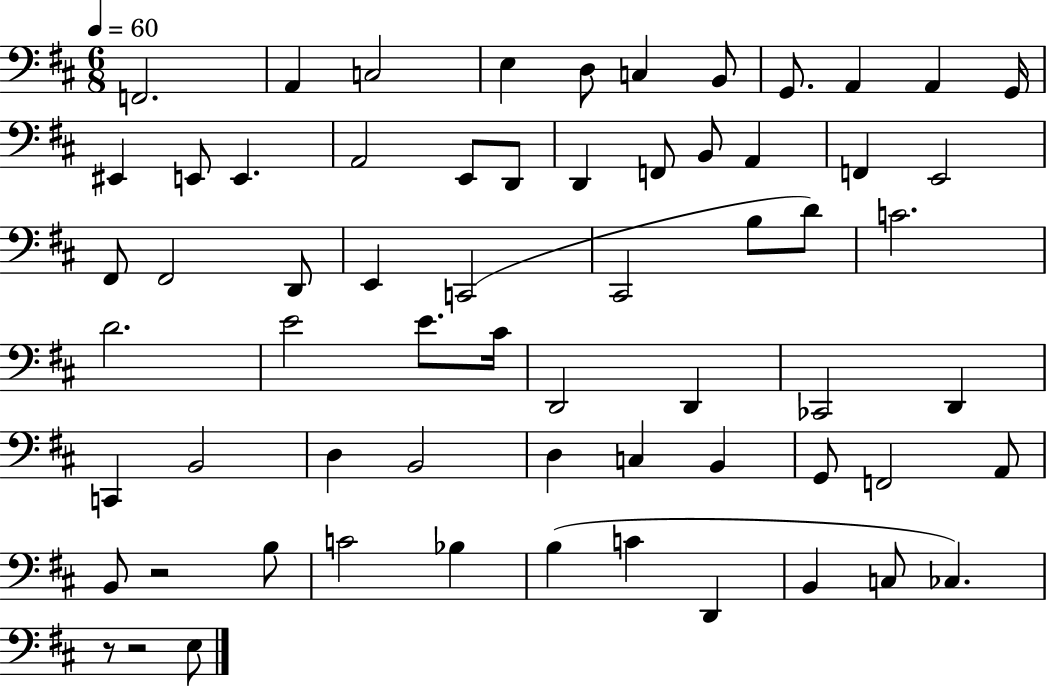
X:1
T:
M:6/8
L:1/8
Q:1/4=60
K:D clef=bass
=F,,6 | A,,2 =C,4 | E,2 D, =C,2 B,, | G,,3/2 A,,2 A,,2 G,,/2 |
^E,,2 =E,, =E,,3 | A,,4 E,, D,, | D,,2 =F,, B,, A,,2 | =F,,2 E,,4 |
F,, F,,4 D,, | E,,2 (=C,,4 | C,,4 B, D) | =C6 |
D6 | E4 E3/2 C/2 | D,,4 D,,2 | _C,,4 D,,2 |
=C,,2 B,,4 | D,2 B,,4 | D,2 =C,2 B,,2 | G,, =F,,4 A,, |
B,, z4 B, | =C4 _B,2 | (B,2 =C2 D,,2 | B,,2 =C, _C,3) |
z z4 E, |]